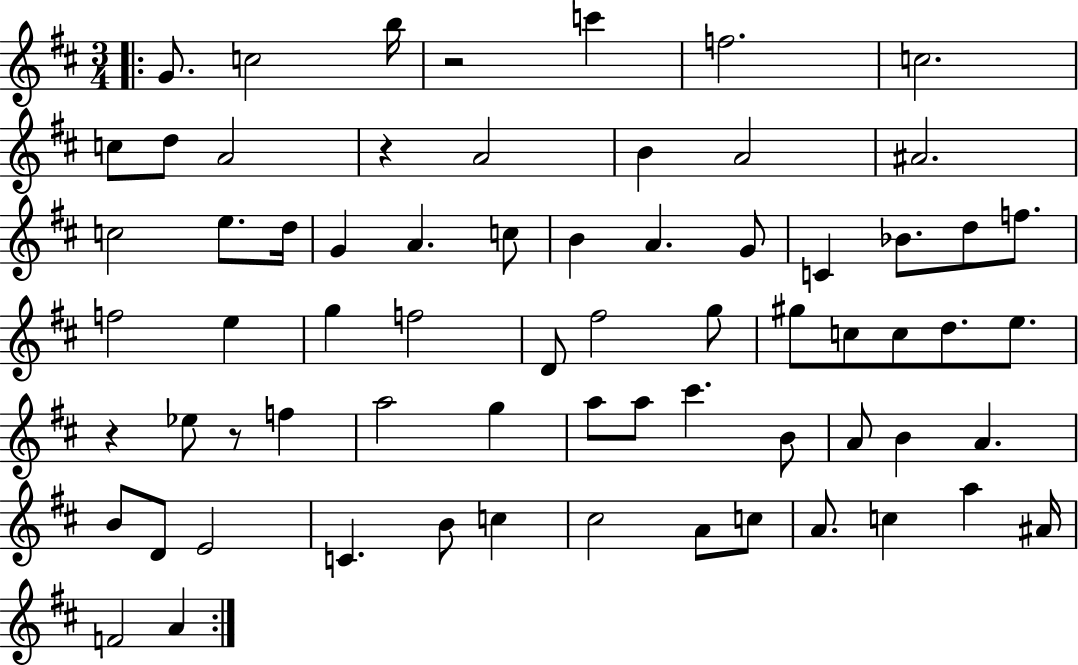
G4/e. C5/h B5/s R/h C6/q F5/h. C5/h. C5/e D5/e A4/h R/q A4/h B4/q A4/h A#4/h. C5/h E5/e. D5/s G4/q A4/q. C5/e B4/q A4/q. G4/e C4/q Bb4/e. D5/e F5/e. F5/h E5/q G5/q F5/h D4/e F#5/h G5/e G#5/e C5/e C5/e D5/e. E5/e. R/q Eb5/e R/e F5/q A5/h G5/q A5/e A5/e C#6/q. B4/e A4/e B4/q A4/q. B4/e D4/e E4/h C4/q. B4/e C5/q C#5/h A4/e C5/e A4/e. C5/q A5/q A#4/s F4/h A4/q